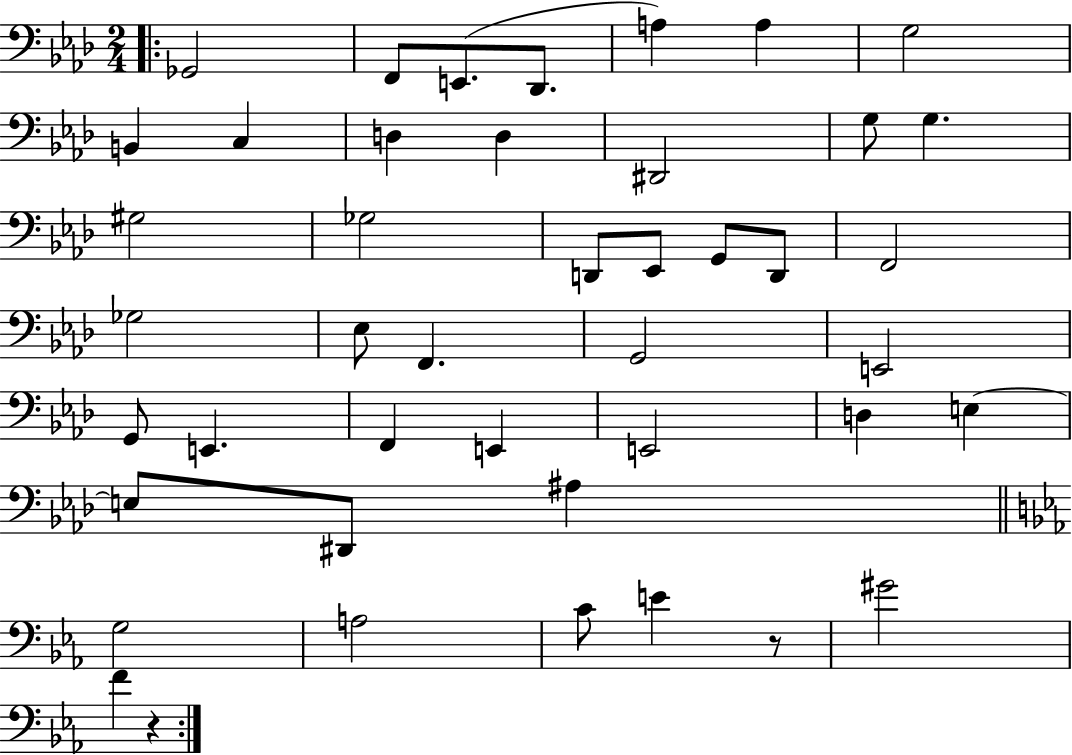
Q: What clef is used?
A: bass